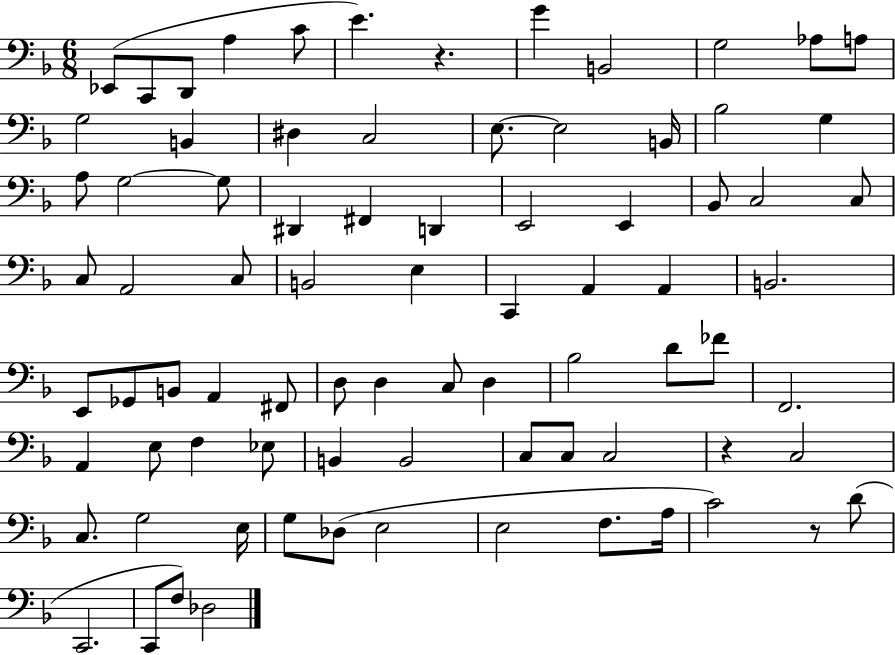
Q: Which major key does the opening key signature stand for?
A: F major